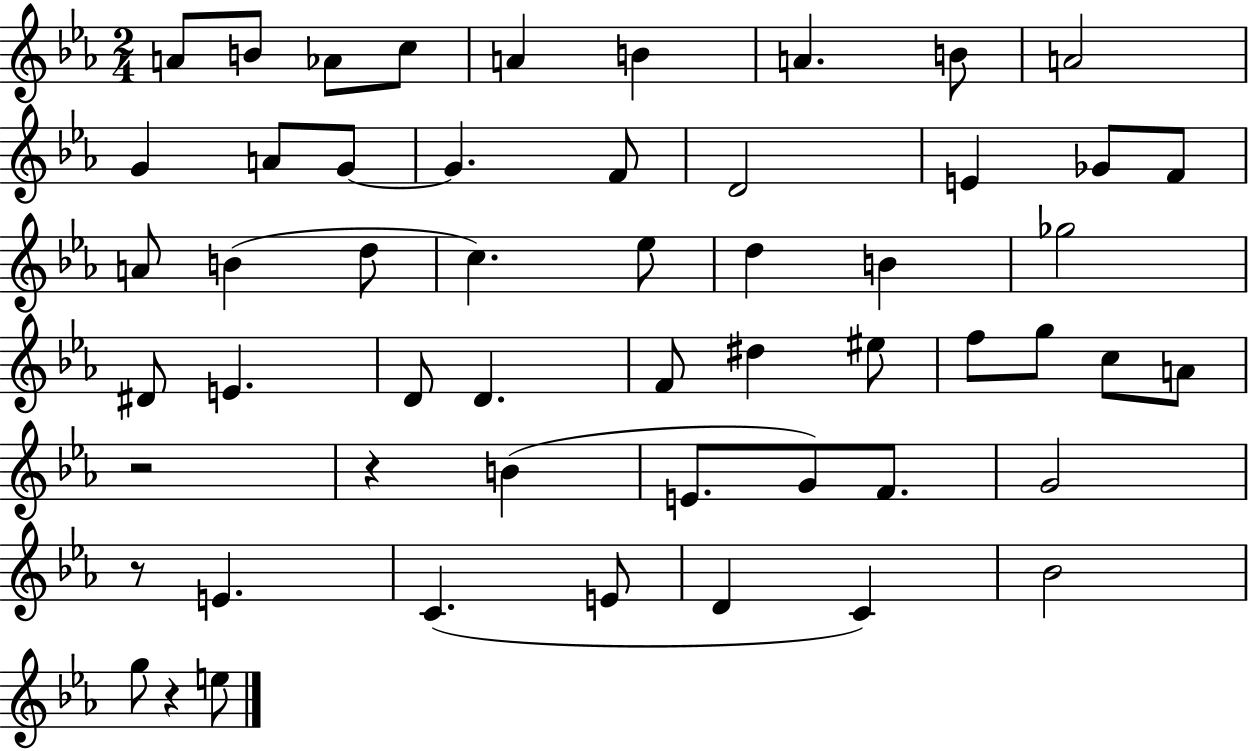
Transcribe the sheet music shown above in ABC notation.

X:1
T:
M:2/4
L:1/8
K:Eb
=A =B _A c | =A2 =B2 | =A3 =B | =A4 |
G2 =A G- | G3 F | D4 | =E2 _G F |
=A (=B2 d | c3) e | d2 =B2 | _g4 |
^D =E3 | D D3 | F ^d2 ^e | f g c =A |
z4 | z2 (=B2 | =E3/2 G) F3/2 | G4 |
z =E3 | (C3 =E | D2 C2) | B4 |
g z2 =e |]